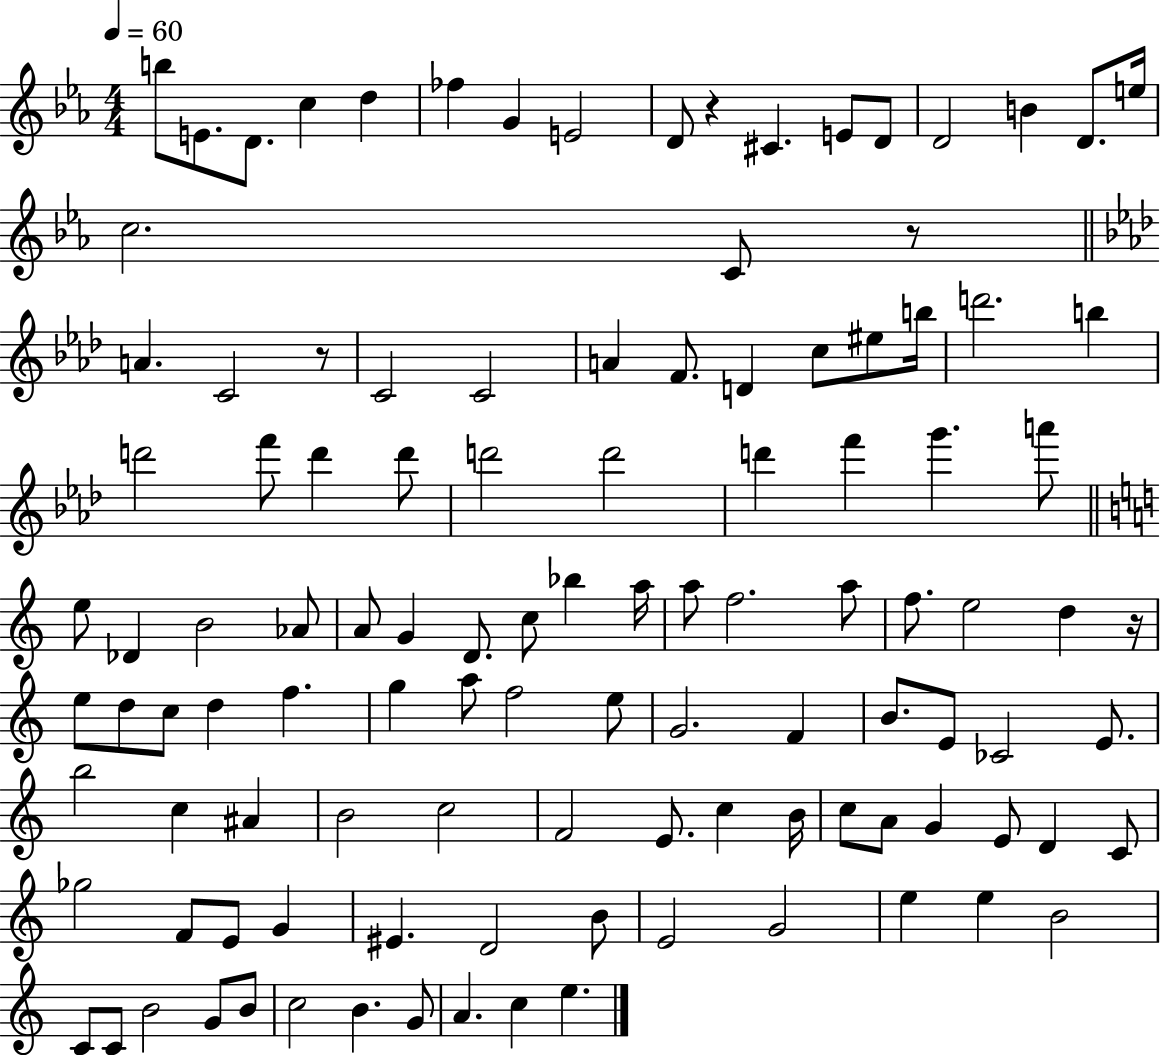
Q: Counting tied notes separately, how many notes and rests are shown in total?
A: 113